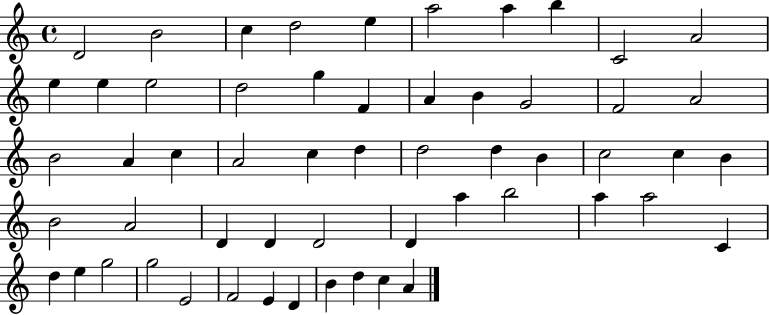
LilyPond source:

{
  \clef treble
  \time 4/4
  \defaultTimeSignature
  \key c \major
  d'2 b'2 | c''4 d''2 e''4 | a''2 a''4 b''4 | c'2 a'2 | \break e''4 e''4 e''2 | d''2 g''4 f'4 | a'4 b'4 g'2 | f'2 a'2 | \break b'2 a'4 c''4 | a'2 c''4 d''4 | d''2 d''4 b'4 | c''2 c''4 b'4 | \break b'2 a'2 | d'4 d'4 d'2 | d'4 a''4 b''2 | a''4 a''2 c'4 | \break d''4 e''4 g''2 | g''2 e'2 | f'2 e'4 d'4 | b'4 d''4 c''4 a'4 | \break \bar "|."
}